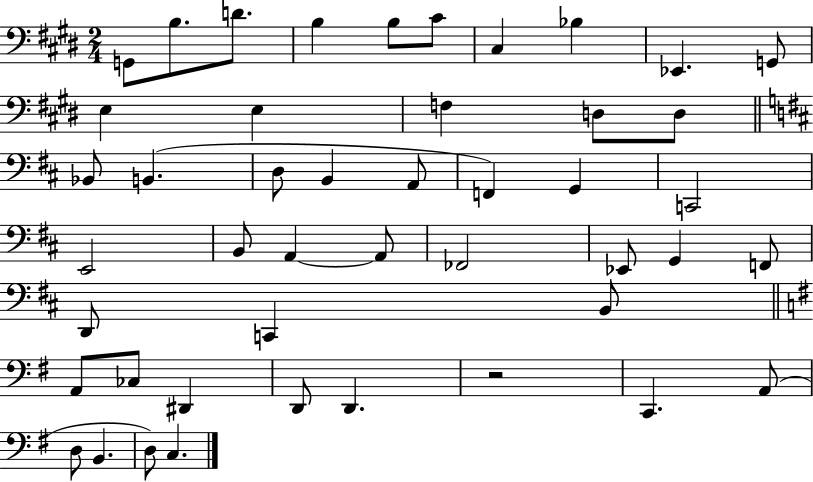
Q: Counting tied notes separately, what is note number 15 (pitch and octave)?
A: D3